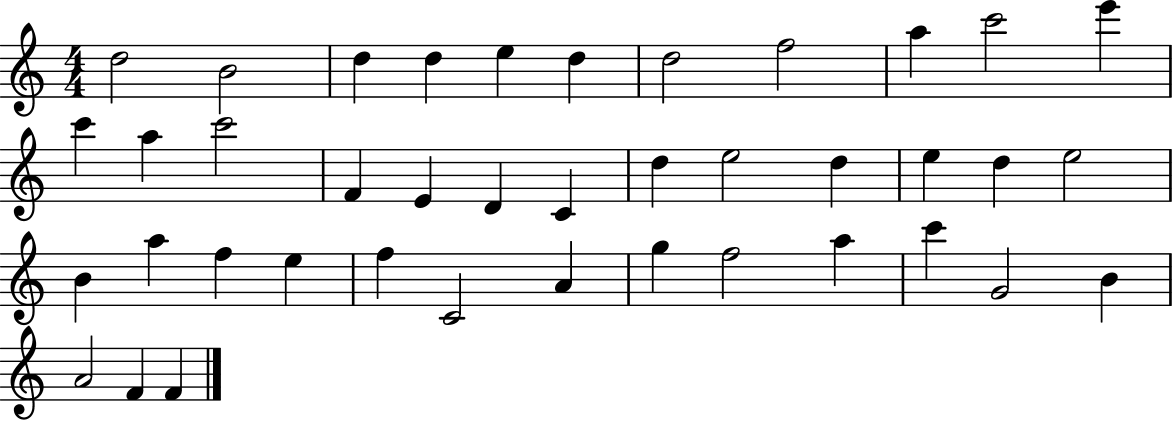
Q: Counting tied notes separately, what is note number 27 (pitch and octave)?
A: F5